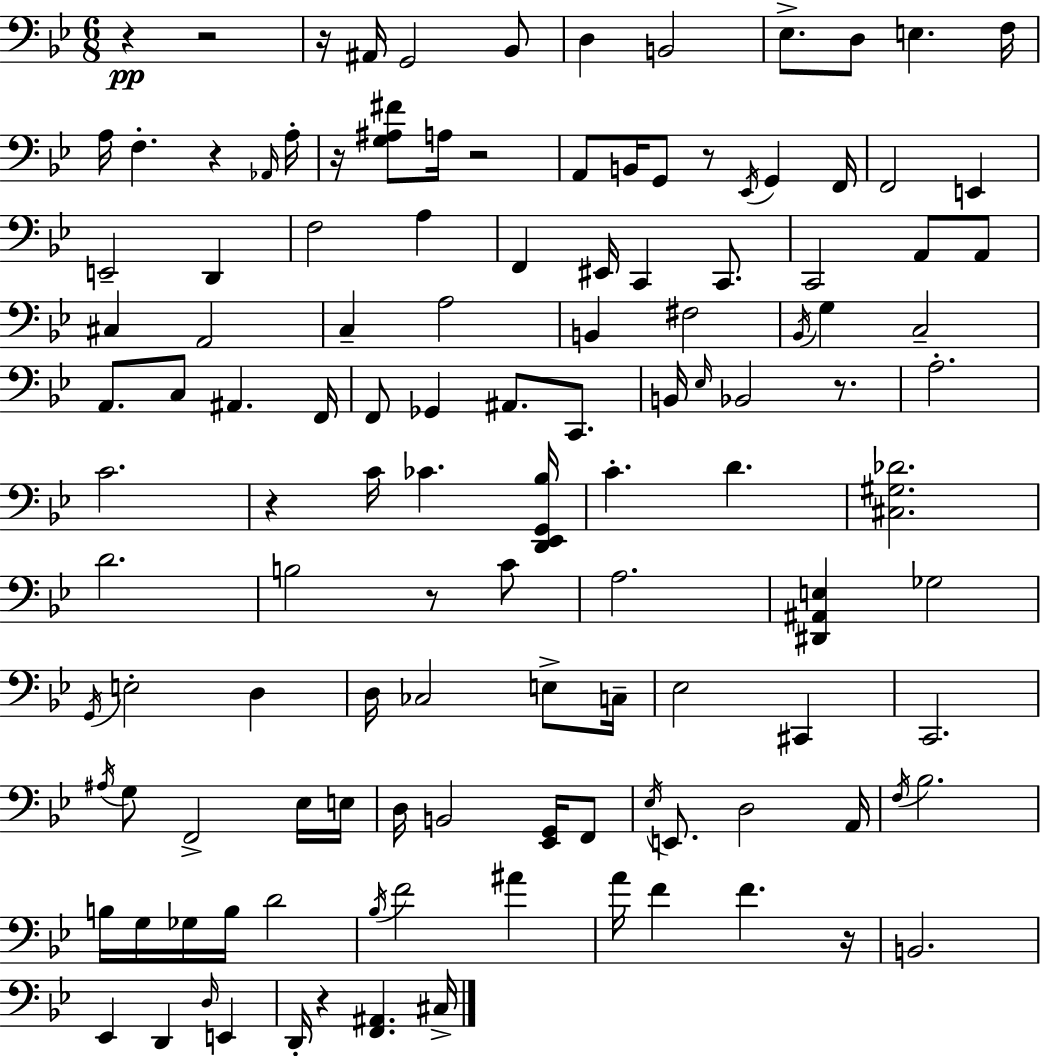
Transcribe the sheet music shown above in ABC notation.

X:1
T:
M:6/8
L:1/8
K:Gm clef=bass
!pp!z2 z4 | z/2 ^A,,/2 G,,4 B,, | D,2 =B,,4 | !accent!E,3/2 D, =E,3 F,/2 |
A,/2 .F,3 z2 {_A,,/2} .=A,/2 | z/2 [G,^A,^F] =A,/2 z4 | A,, =B,,/2 G,, z {/E,,/2} G,,2 F,,/2 | F,,4 =E,,2 |
!tenuto!=E,,4 D,,2 | F,4 A,2 | F,,2 ^E,,/2 C,,2 C,,3/2 | C,,4 A,, A,, |
^C,2 A,,4 | !tenuto!C,2 A,4 | =B,,2 ^F,4 | {/B,,/2} G,2 !tenuto!C,4 |
A,,3/2 C, ^A,,3 F,,/2 | F,, _G,,2 ^A,,3/2 C,,3/2 | =B,,/2 {E,/2} _B,,4 z3/2 | .A,6 |
C6 | z2 C/2 _C3 [D,,E,,G,,B,]/2 | .C3 D3 | [^C,^G,_D]6 |
D6 | =B,4 z C | A,6 | [^D,,^A,,=E,]2 _G,4 |
{/G,,/2} .=E,4 D,2 | D,/2 _C,4 !accent!=E, !tenuto!=C,/2 | E,4 ^C,,2 | C,,6 |
{/^A,/2} G, !accent!F,,4 E,/2 =E,/2 | D,/2 =B,,4 [E,,G,,]/2 F,, | {/E,/2} =E,,3/2 D,4 A,,/2 | {/F,/2} B,6 |
=B,/2 G,/2 _G,/2 =B,/2 D4 | {/B,/2} F4 ^A2 | A/2 F2 F3 z/2 | =B,,6 |
E,,2 D,,2 {D,/2} =E,,2 | .D,,/2 z2 [F,,^A,,]3 !accent!^C,/2 |]